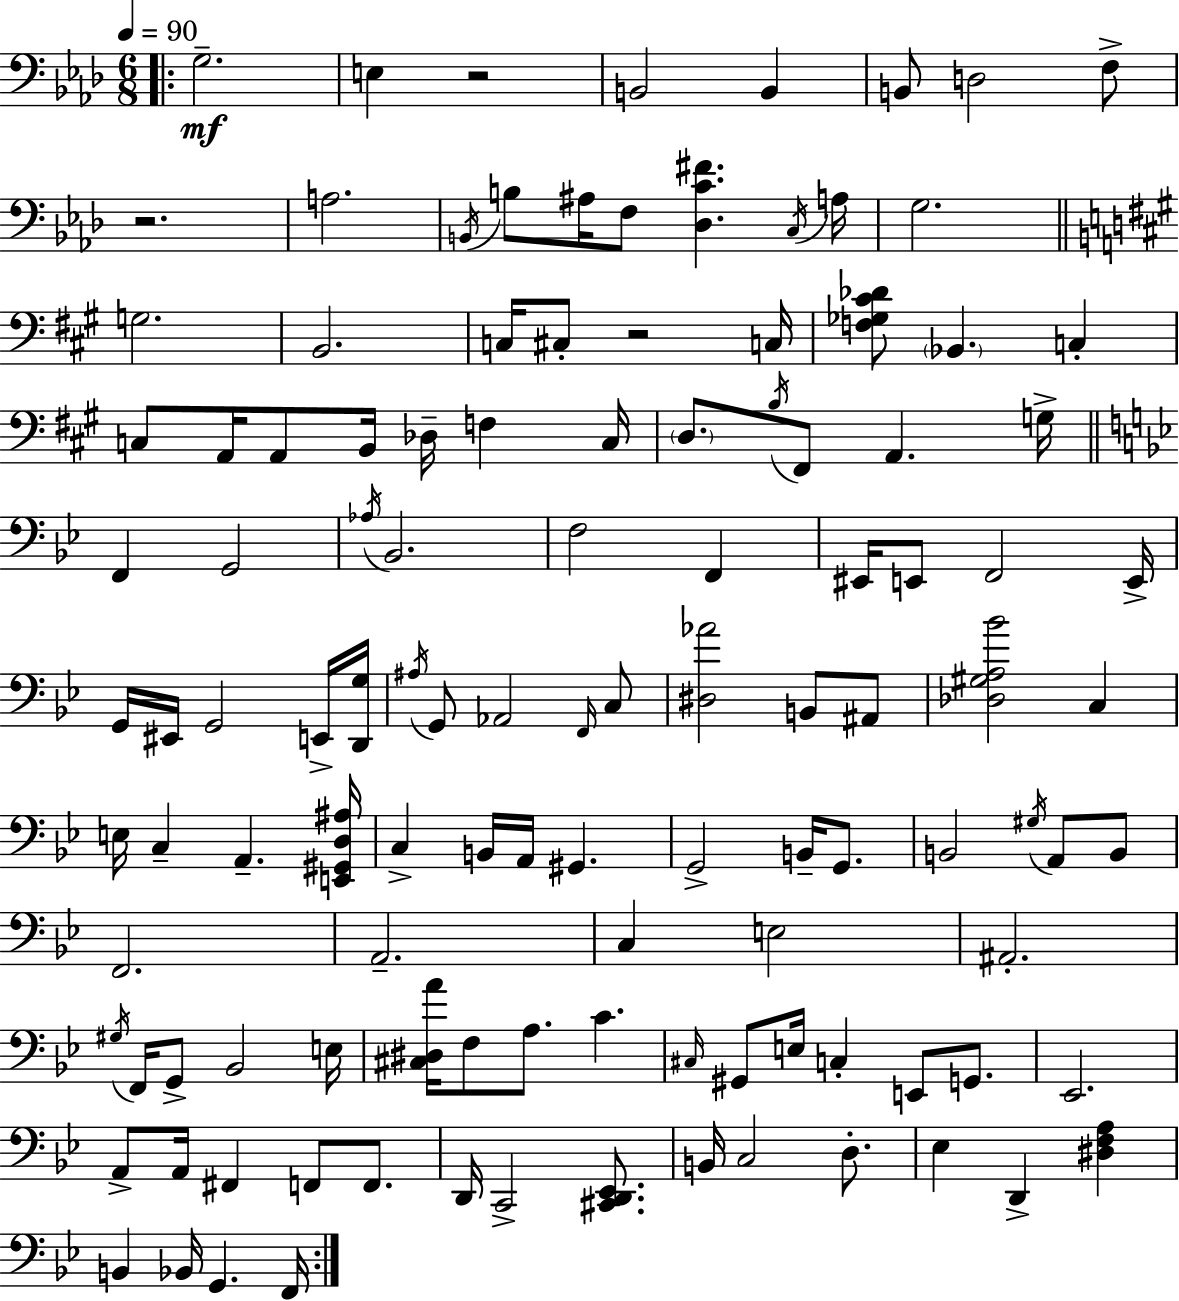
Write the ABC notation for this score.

X:1
T:
M:6/8
L:1/8
Q:1/4=90
K:Ab clef=bass
|: !mf!!tenuto!G,6 | =E,2 z4 | =B,,4 =B,,2 | =B,, =D,4 !accent!F, |
z6 | =A,6 | {/=B,,/2} =B, ^A,/2 F, [D,C^F]3 {/C,/2} =A,/2 | G,6 ||
K:A clef=bass
=G,6 | B,,6 | =C,/2 .^C, z4 =C,/2 | [=F,_G,C_D] _B,,3 .=C,2 |
=C, A,,/2 A,, B,,/2 !tenuto!_D,/2 =F,2 =C,/2 | D,3/2 {/B,/2} F,, A,,3 !accent!=G,/2 ||
K:Bb clef=bass
F,,2 G,,4 | {/_A,/2} B,,6 | F,4 F,,2 | ^E,,/2 =E,, F,,4 !accent!=E,,/2 |
G,,/2 ^E,,/2 G,,4 !accent!=E,,/2 [D,,G,]/2 | {/^A,/2} G,, _A,,4 {F,,/2} C, | [^D,_A]4 =B,, ^A,, | [_D,^G,A,B]4 C,2 |
=E,/2 !tenuto!C,2 !tenuto!A,,3 [=E,,^G,,D,^A,]/2 | !accent!C,2 =B,,/2 A,,/2 ^G,,3 | !accent!G,,4 !tenuto!=B,,/2 G,,3/2 | =B,,4 {/^G,/2} A,, =B,, |
F,,6 | !tenuto!A,,6 | C,2 =E,4 | .^A,,6 |
{/^G,/2} F,,/2 !accent!=G,, B,,4 =E,/2 | [^C,^D,A]/2 F, A,3/2 =C3 | {^C,/2} ^G,, =E,/2 .=C,2 =E,, =G,,3/2 | E,,6 |
!accent!A,, A,,/2 ^F,,2 =F,, =F,,3/2 | D,,/2 !accent!C,,4 [^C,,D,,E,,]3/2 | =B,,/2 C,4 .D,3/2 | E,2 !accent!D,,2 [^D,F,A,]2 |
=B,,2 _B,,/2 G,,3 F,,/2 :|